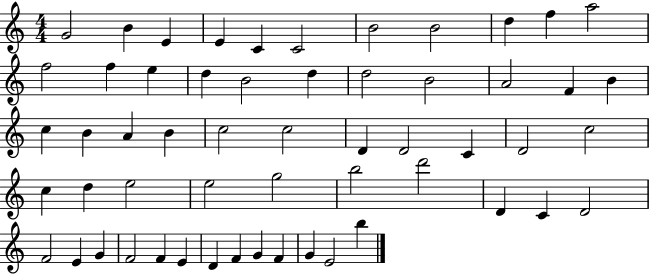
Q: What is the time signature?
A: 4/4